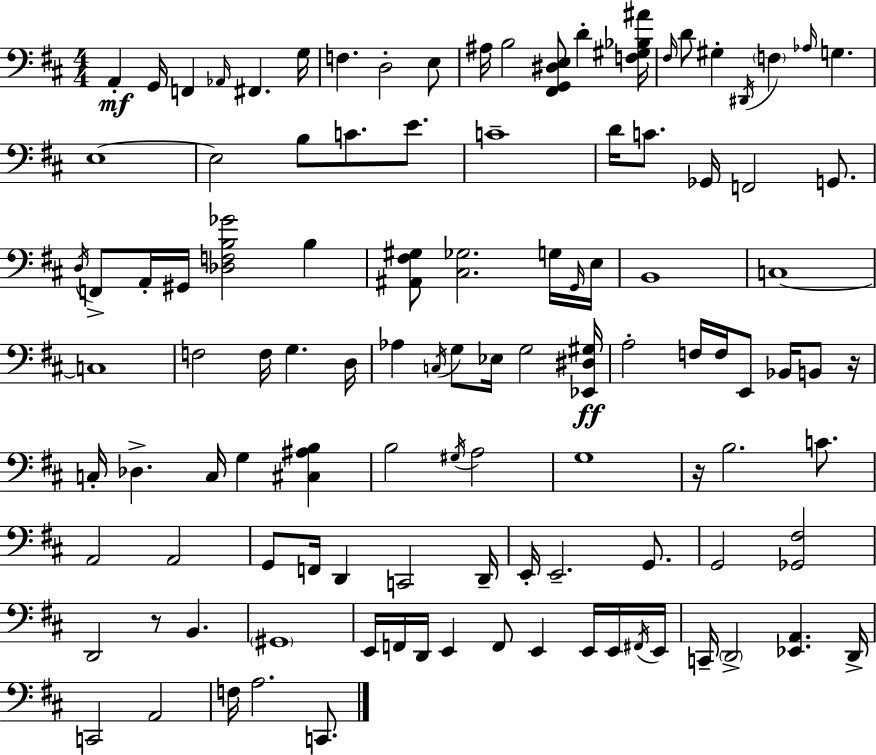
{
  \clef bass
  \numericTimeSignature
  \time 4/4
  \key d \major
  a,4-.\mf g,16 f,4 \grace { aes,16 } fis,4. g16 | f4. d2-. e8 | ais16 b2 <fis, g, dis e>8 d'4-. <f gis bes ais'>16 | \grace { fis16 } d'8 gis4-. \acciaccatura { dis,16 } \parenthesize f4 \grace { aes16 } g4. | \break e1~ | e2 b8 c'8. e'8. | c'1-- | d'16 c'8. ges,16 f,2 g,8. | \break \acciaccatura { d16 } f,8-> a,16-. gis,16 <des f b ges'>2 b4 | <ais, fis gis>8 <cis ges>2. g16 \grace { g,16 } e16 | b,1 | c1~ | \break c1 | f2 f16 g4. d16 | aes4 \acciaccatura { c16 } g8 ees16 g2 <ees, dis gis>16\ff | a2-. f16 f16 e,8 bes,16 b,8 r16 | \break c16-. des4.-> c16 g4 <cis ais b>4 | b2 \acciaccatura { gis16 } a2 | g1 | r16 b2. c'8. | \break a,2 a,2 | g,8 f,16 d,4 c,2 d,16-- | e,16-. e,2.-- g,8. | g,2 <ges, fis>2 | \break d,2 r8 b,4. | \parenthesize gis,1 | e,16 f,16 d,16 e,4 f,8 e,4 e,16 e,16 \acciaccatura { fis,16 } e,16 | c,16-- \parenthesize d,2-> <ees, a,>4. d,16-> | \break c,2 a,2 | f16 a2. c,8. | \bar "|."
}